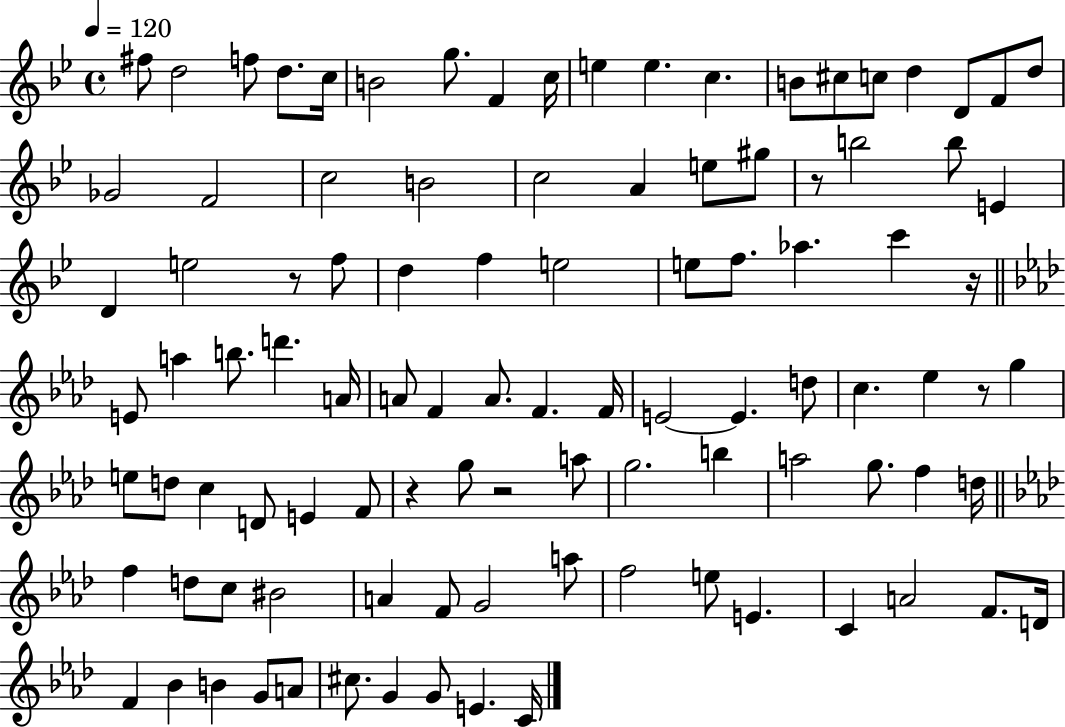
{
  \clef treble
  \time 4/4
  \defaultTimeSignature
  \key bes \major
  \tempo 4 = 120
  fis''8 d''2 f''8 d''8. c''16 | b'2 g''8. f'4 c''16 | e''4 e''4. c''4. | b'8 cis''8 c''8 d''4 d'8 f'8 d''8 | \break ges'2 f'2 | c''2 b'2 | c''2 a'4 e''8 gis''8 | r8 b''2 b''8 e'4 | \break d'4 e''2 r8 f''8 | d''4 f''4 e''2 | e''8 f''8. aes''4. c'''4 r16 | \bar "||" \break \key aes \major e'8 a''4 b''8. d'''4. a'16 | a'8 f'4 a'8. f'4. f'16 | e'2~ e'4. d''8 | c''4. ees''4 r8 g''4 | \break e''8 d''8 c''4 d'8 e'4 f'8 | r4 g''8 r2 a''8 | g''2. b''4 | a''2 g''8. f''4 d''16 | \break \bar "||" \break \key aes \major f''4 d''8 c''8 bis'2 | a'4 f'8 g'2 a''8 | f''2 e''8 e'4. | c'4 a'2 f'8. d'16 | \break f'4 bes'4 b'4 g'8 a'8 | cis''8. g'4 g'8 e'4. c'16 | \bar "|."
}